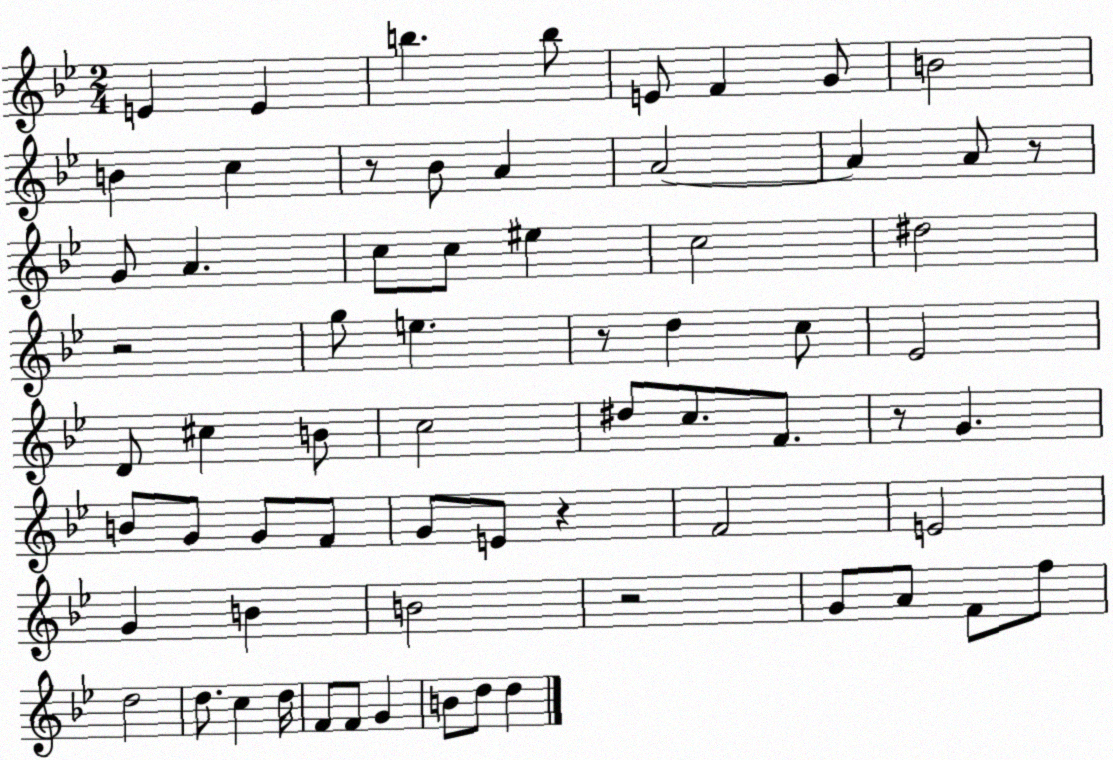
X:1
T:
M:2/4
L:1/8
K:Bb
=E2 =E2 | =b3 =b | =E F2 G | =B4 |
=B2 c2 | z B A2 | A4- | A2 A z |
G A3 | c c ^e2 | c4 | ^d4 |
z4 | g =e3 | z d2 c | E4 |
D ^c2 =B | c4 | ^d c3/2 F3/2 | z G3 |
=B G G F | G =E z2 | F4 | =E4 |
G2 =B2 | =B4 | z4 | G A F f |
d4 | d3/2 c2 d/2 | F F G2 | =B d d2 |]